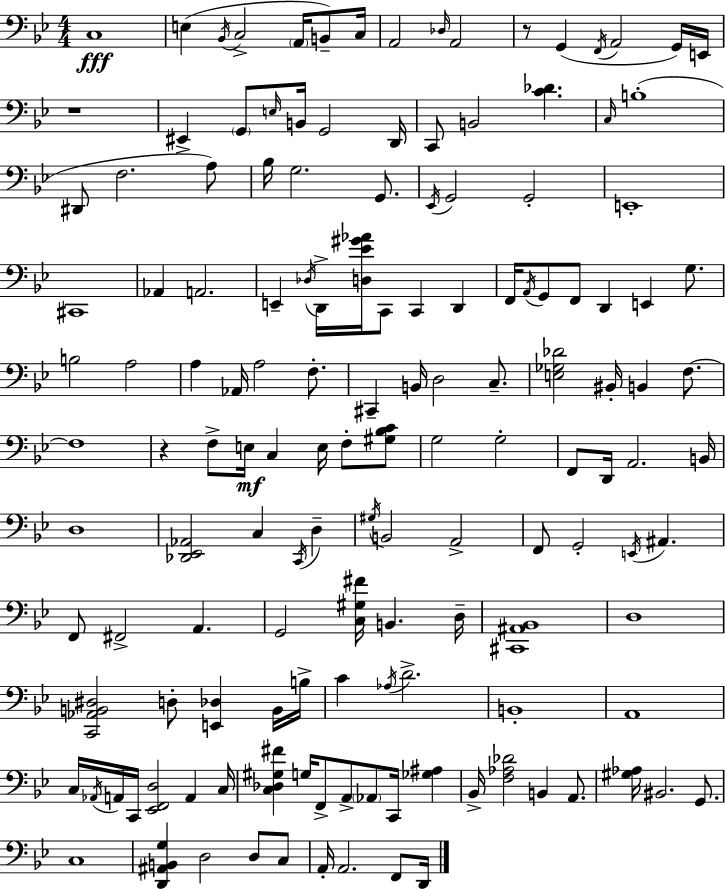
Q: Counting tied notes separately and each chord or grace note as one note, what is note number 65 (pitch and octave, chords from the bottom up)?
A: B#2